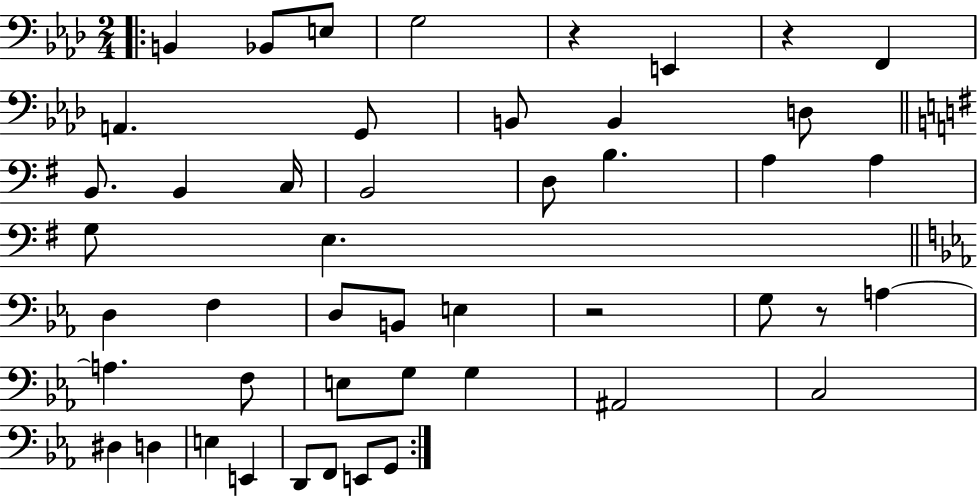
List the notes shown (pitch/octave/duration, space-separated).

B2/q Bb2/e E3/e G3/h R/q E2/q R/q F2/q A2/q. G2/e B2/e B2/q D3/e B2/e. B2/q C3/s B2/h D3/e B3/q. A3/q A3/q G3/e E3/q. D3/q F3/q D3/e B2/e E3/q R/h G3/e R/e A3/q A3/q. F3/e E3/e G3/e G3/q A#2/h C3/h D#3/q D3/q E3/q E2/q D2/e F2/e E2/e G2/e